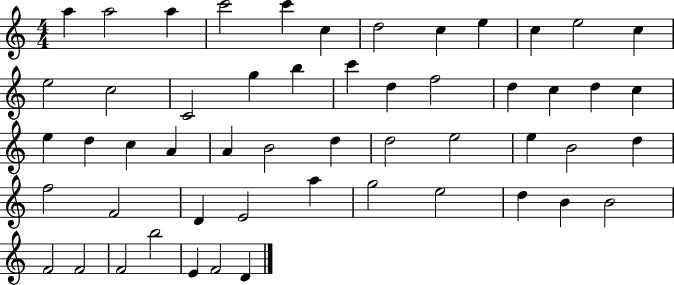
A5/q A5/h A5/q C6/h C6/q C5/q D5/h C5/q E5/q C5/q E5/h C5/q E5/h C5/h C4/h G5/q B5/q C6/q D5/q F5/h D5/q C5/q D5/q C5/q E5/q D5/q C5/q A4/q A4/q B4/h D5/q D5/h E5/h E5/q B4/h D5/q F5/h F4/h D4/q E4/h A5/q G5/h E5/h D5/q B4/q B4/h F4/h F4/h F4/h B5/h E4/q F4/h D4/q